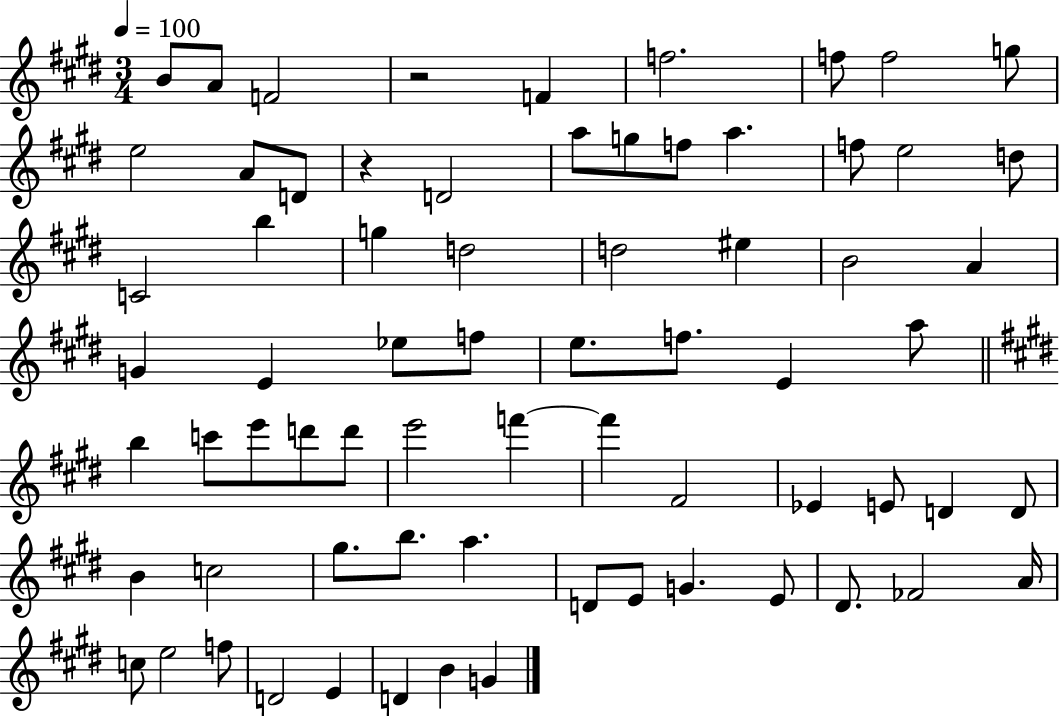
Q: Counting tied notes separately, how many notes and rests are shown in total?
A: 70